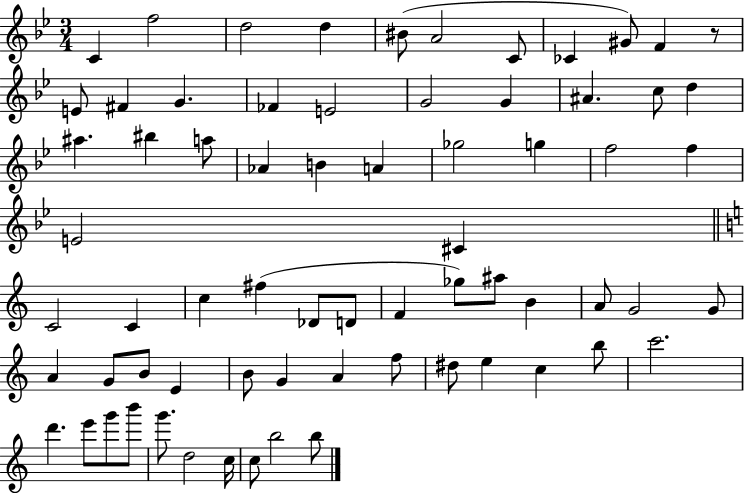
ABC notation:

X:1
T:
M:3/4
L:1/8
K:Bb
C2 f4 | d4 d2 | (^B A4 C | _C2 ^G) F2 z |
=E ^F2 G3 | _F2 =E4 | G4 G2 | ^A3 c d2 |
^a3 ^b2 =a | _A2 =B2 =A2 | _g4 =g2 | f4 f2 |
=E4 ^C2 ||
K:C
C4 C2 | c2 (^f2 _D =D | F2 _g) ^a B2 | A G4 G |
A2 G B E2 | B G2 A2 f | ^d e2 c2 b | c'6 |
d'3 e' g' b' | g'3/2 d4 c/2 | c b4 b |]